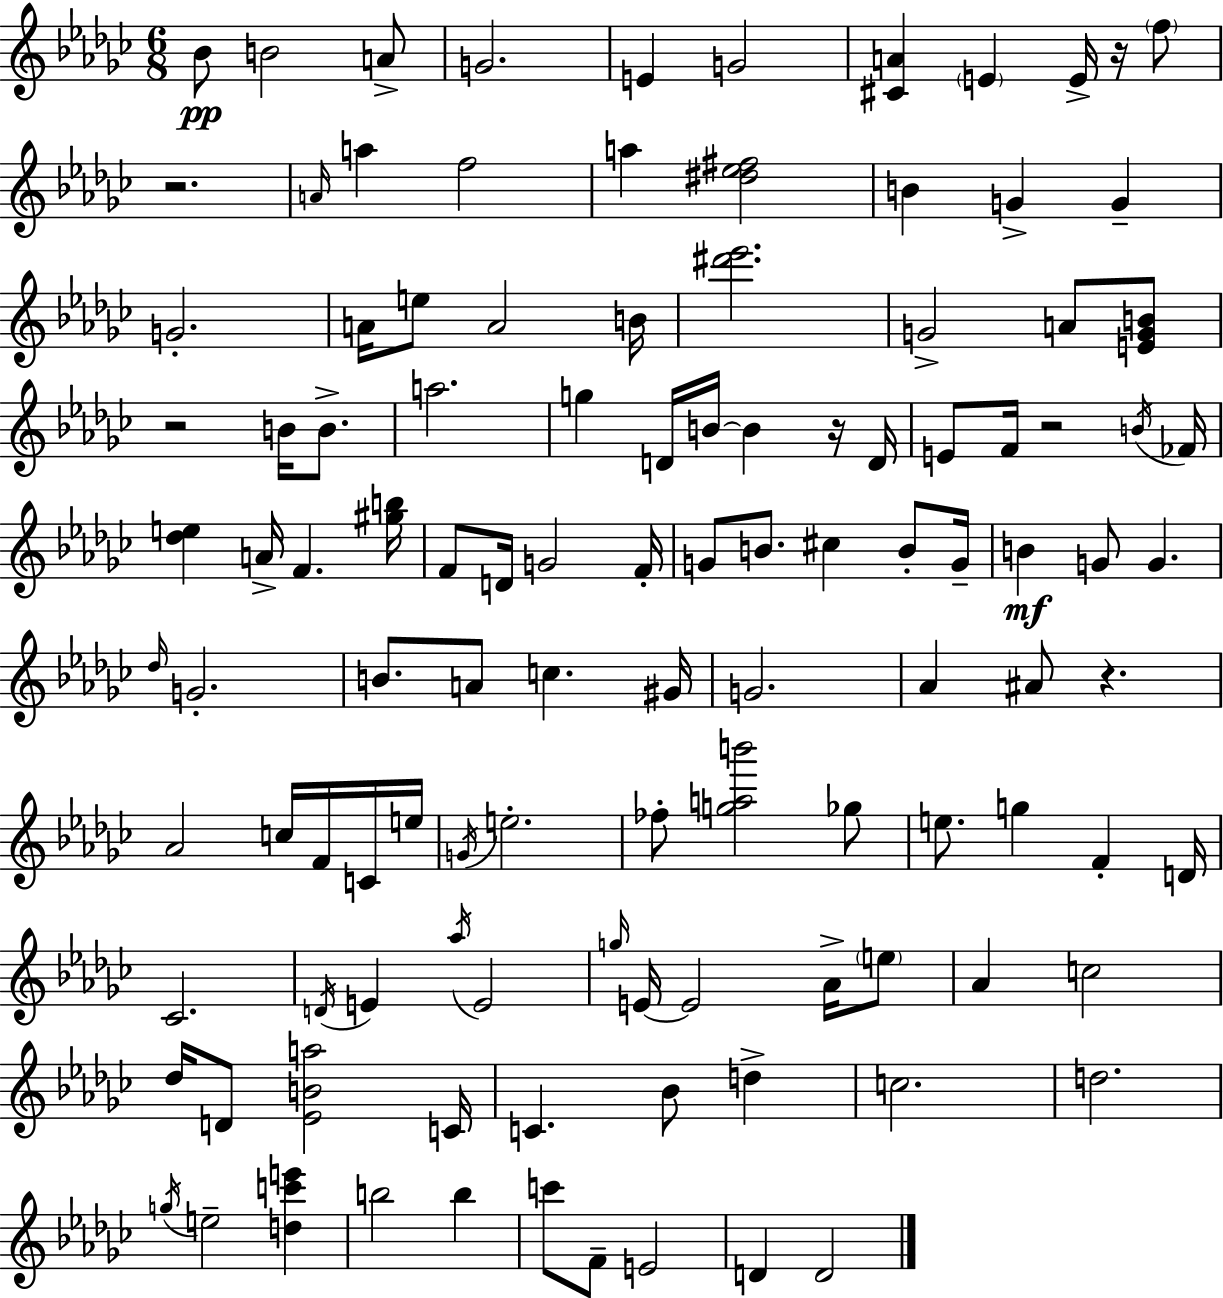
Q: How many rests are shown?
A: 6